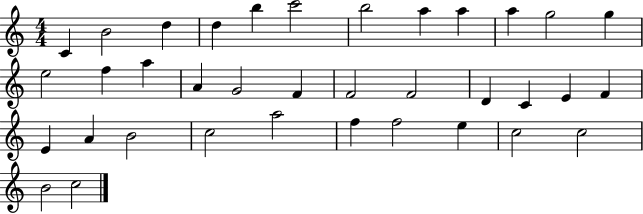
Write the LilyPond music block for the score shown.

{
  \clef treble
  \numericTimeSignature
  \time 4/4
  \key c \major
  c'4 b'2 d''4 | d''4 b''4 c'''2 | b''2 a''4 a''4 | a''4 g''2 g''4 | \break e''2 f''4 a''4 | a'4 g'2 f'4 | f'2 f'2 | d'4 c'4 e'4 f'4 | \break e'4 a'4 b'2 | c''2 a''2 | f''4 f''2 e''4 | c''2 c''2 | \break b'2 c''2 | \bar "|."
}